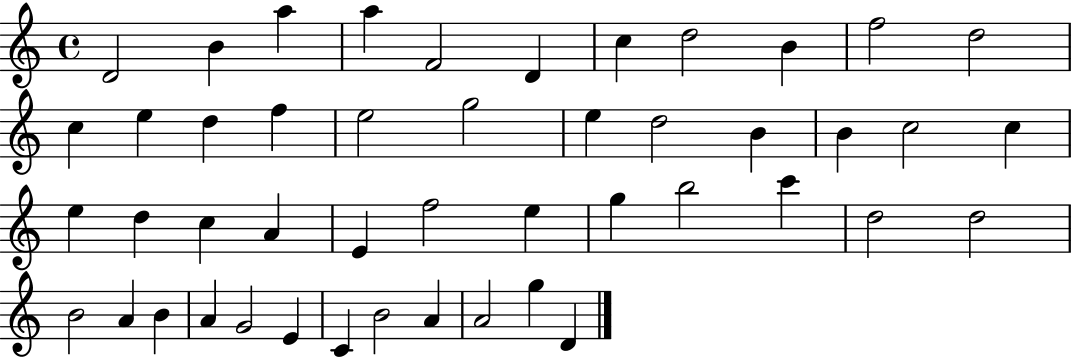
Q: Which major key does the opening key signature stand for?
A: C major